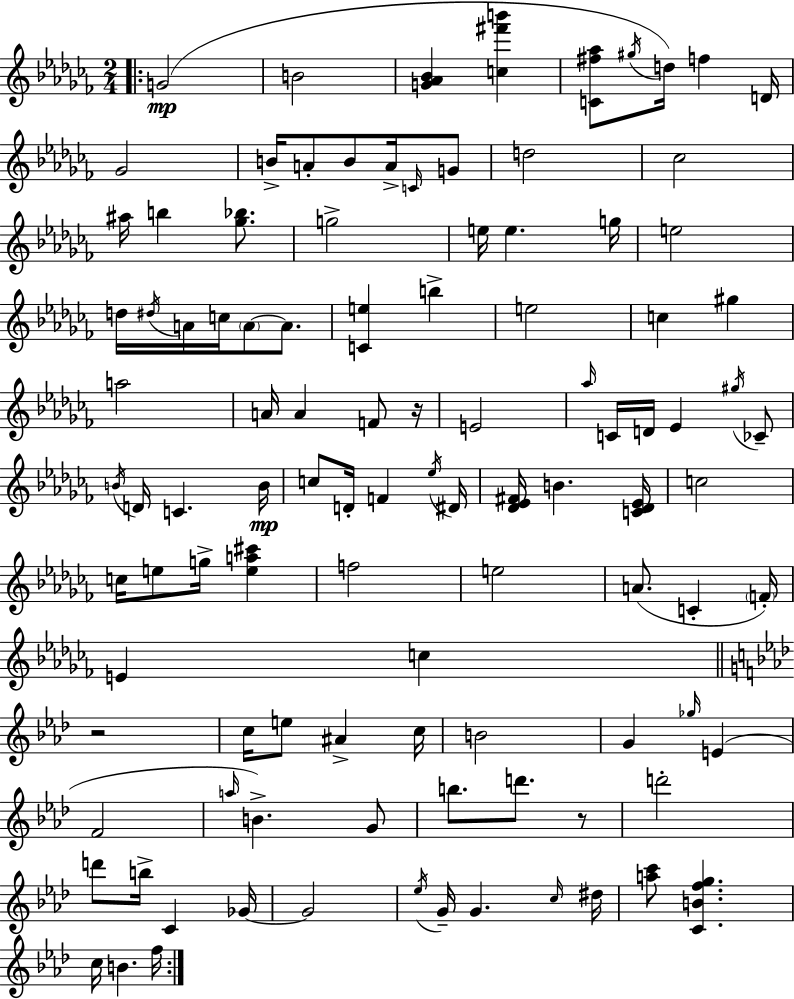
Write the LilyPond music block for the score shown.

{
  \clef treble
  \numericTimeSignature
  \time 2/4
  \key aes \minor
  \repeat volta 2 { \bar ".|:" g'2(\mp | b'2 | <g' aes' bes'>4 <c'' fis''' b'''>4 | <c' fis'' aes''>8 \acciaccatura { gis''16 }) d''16 f''4 d'16 | \break ges'2 | b'16-> a'8-. b'8 a'16-> \grace { c'16 } g'8 | d''2 | ces''2 | \break ais''16 b''4 <ges'' bes''>8. | g''2-> | e''16 e''4. g''16 | e''2 | \break d''16 \acciaccatura { dis''16 } a'16 c''16 \parenthesize a'8~ a'8. | <c' e''>4 b''4-> | e''2 | c''4 gis''4 | \break a''2 | a'16 a'4 f'8 r16 | e'2 | \grace { aes''16 } c'16 d'16 ees'4 \acciaccatura { gis''16 } ces'8-- | \break \acciaccatura { b'16 } d'16 c'4. b'16\mp | c''8 d'16-. f'4 \acciaccatura { ees''16 } dis'16 | <des' ees' fis'>16 b'4. <c' des' ees'>16 | c''2 | \break c''16 e''8 g''16-> <e'' a'' cis'''>4 | f''2 | e''2 | a'8.( c'4-. \parenthesize f'16-.) | \break e'4 c''4 | \bar "||" \break \key aes \major r2 | c''16 e''8 ais'4-> c''16 | b'2 | g'4 \grace { ges''16 } e'4( | \break f'2 | \grace { a''16 } b'4.->) g'8 | b''8. d'''8. r8 | d'''2-. | \break d'''8 b''16-> c'4 ges'16~ | ges'2 | \acciaccatura { ees''16 } g'16-- g'4. \grace { c''16 } dis''16 | <a'' c'''>8 <c' b' f'' g''>4. | \break c''16 b'4. f''16 | }
}